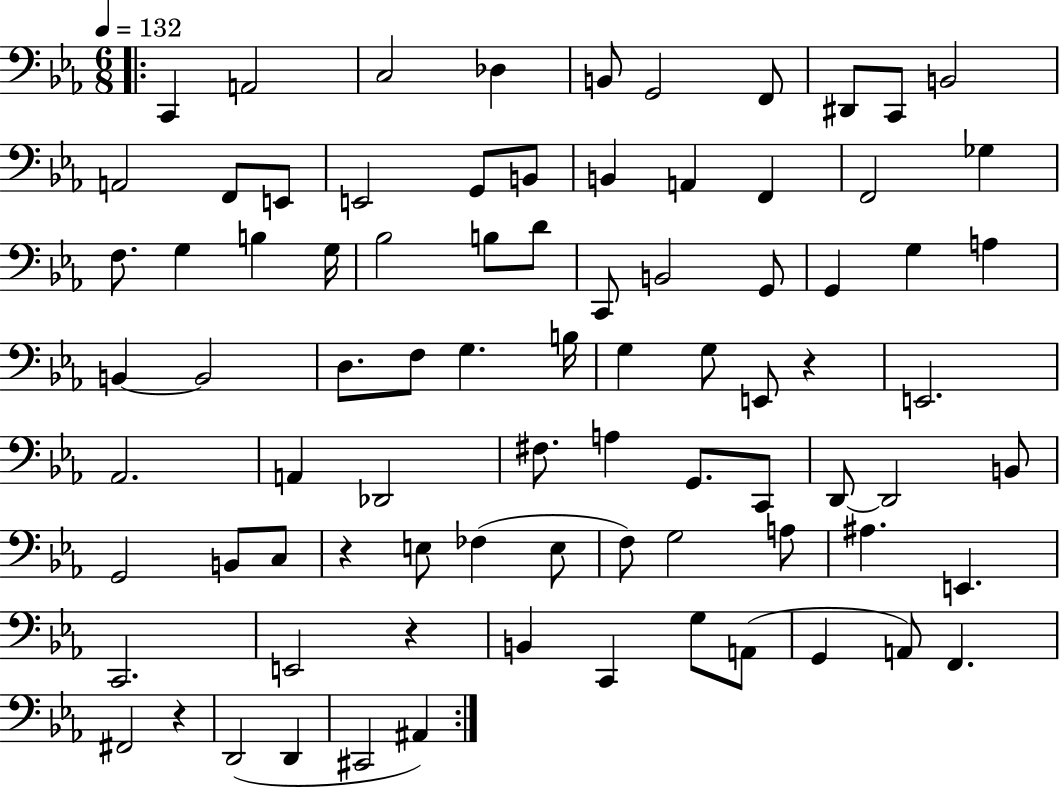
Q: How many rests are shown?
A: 4